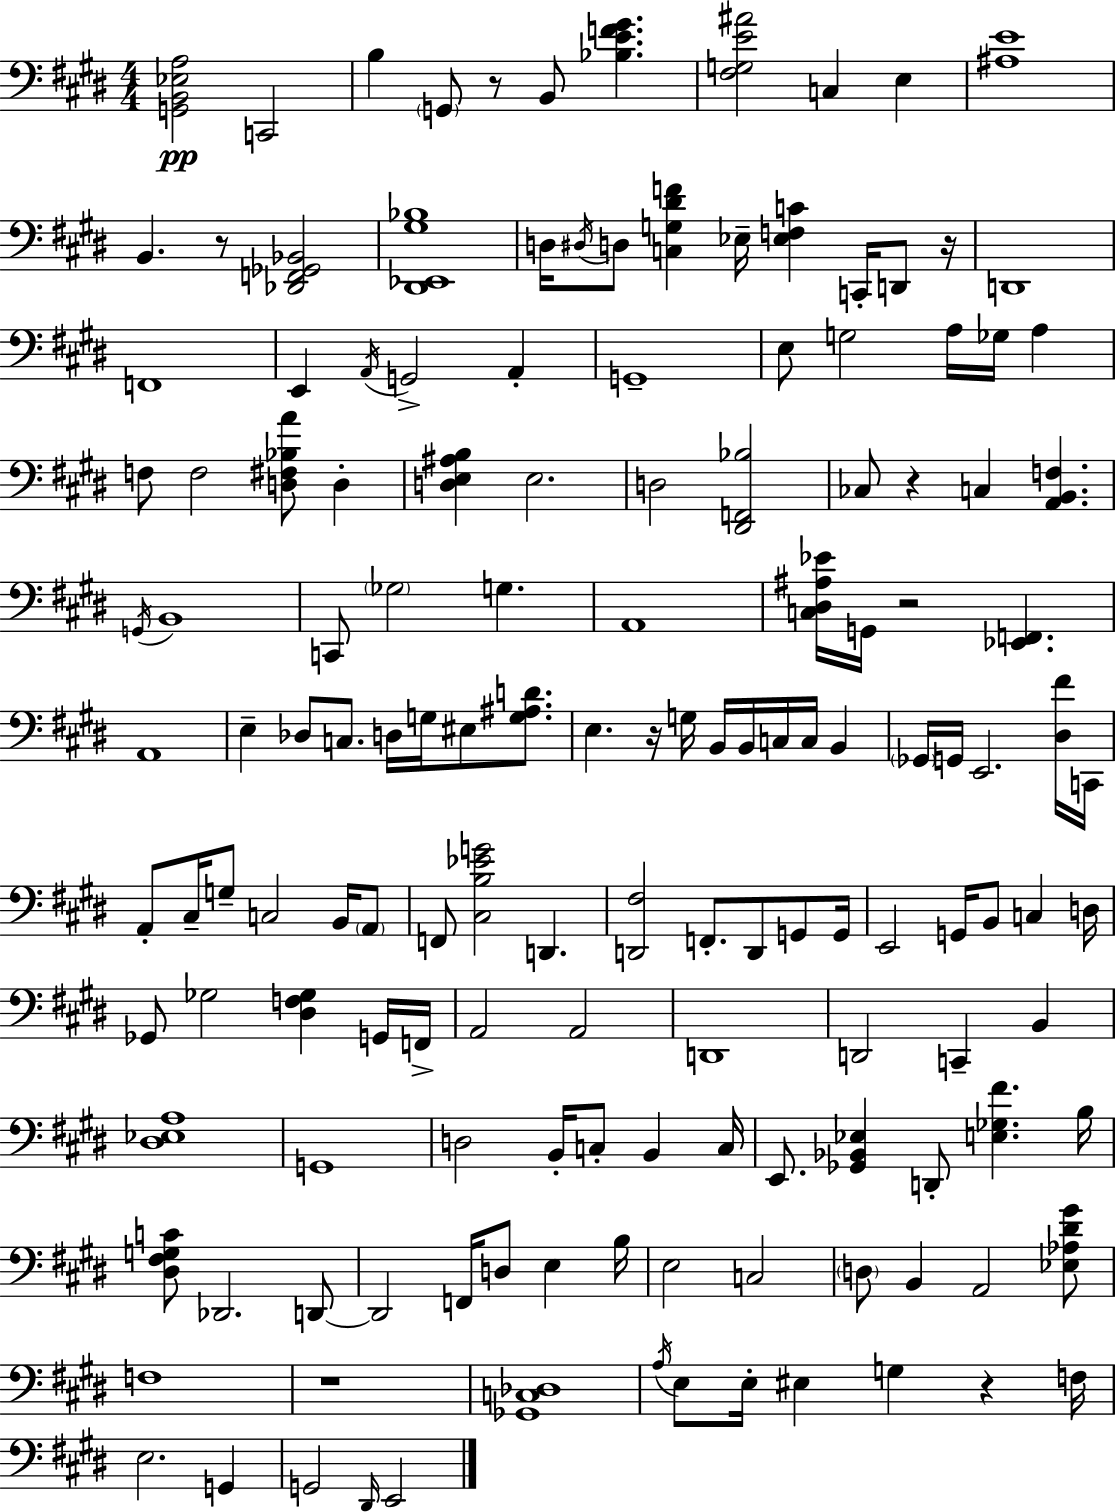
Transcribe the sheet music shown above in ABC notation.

X:1
T:
M:4/4
L:1/8
K:E clef=bass
!pp![=G,,B,,_E,A,]4 =C,,4 | B,2 =G,, z B,, [_B,E=F^G]3 | [F,=G,E^A]4 =C,2 E,2 | [^A,E]8 |
B,,3 z [_D,,=F,,_G,,_B,,]4 | [D,,_E,,G,_B,]8 | =D,/2 {/^D,/2} =D, [=C,=G,^D=F]2 !tenuto!_E,/2 [_E,=F,=C]2 .=C,,/2 =D,, z/2 | =D,,8 |
=F,,8 | E,,2 {/A,,/2} !accent!=G,,4 .A,,2 | !tenuto!=G,,8 | E, =G,4 A,/2 _G,/2 A,2 |
=F, =F,4 [=D,^F,_B,A] .=D,2 | [=D,E,^A,B,]2 E,6 | =D,4 [^D,,=F,,_B,]4 | _C, z2 =C,2 [A,,B,,=F,]3 |
{/=G,,/2} B,,8 | =C,, _G,4 =G,3 | A,,8 | [=C,D,^A,_E]/2 =G,,/2 z4 [_E,,=F,,]3 |
A,,8 | !tenuto!E,2 _D, =C,3/2 =D,/2 =G,/2 ^E, [=G,^A,=D]3/2 | E,3 z/2 =G,/2 B,,/2 B,,/2 =C,/2 =C,/2 B,,2 | _G,,/2 =G,,/2 E,,6 [D,F]/2 =C,,/2 |
.A,, !tenuto!C,/2 !tenuto!=G, =C,4 B,,/2 A,, | =F,, [C,B,_E=G]4 =D,,3 | [=D,,F,]4 .=F,,3/2 =D,, =G,, =G,,/2 | E,,4 =G,,/2 B,, =C,2 =D,/2 |
_G,, _G,4 [D,=F,_G,]2 =G,,/2 !accent!=F,,/2 | A,,4 A,,4 | =D,,8 | =D,,4 !tenuto!=C,,2 B,,2 |
[D,_E,A,]8 | =G,,8 | =D,4 .B,,/2 .=C, B,,2 =C,/2 | E,,3/2 [_G,,_B,,_E,]2 .=D,, [=E,_G,F]3 =B,/2 |
[D,F,=G,=C] _D,,6 =D,,- | =D,,4 =F,,/2 =D, E,2 B,/2 | E,4 =C,4 | =D, B,,2 A,,4 [_E,_A,^DG] |
=F,8 | z8 | [_G,,=C,_D,]8 | {/A,/2} E, .E,/2 ^E,2 =G,2 z2 =F,/2 |
E,6 =G,,2 | =G,,4 {D,,/2} E,,4 |]